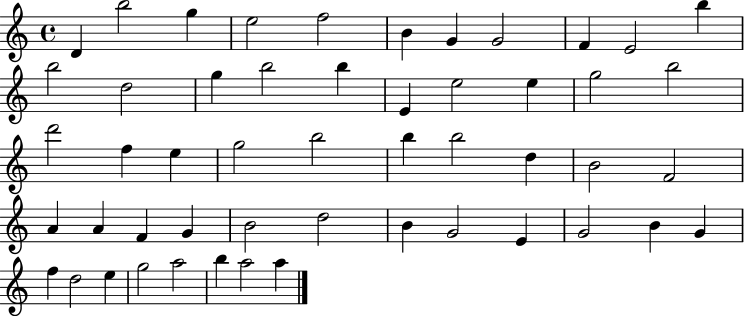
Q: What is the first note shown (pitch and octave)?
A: D4